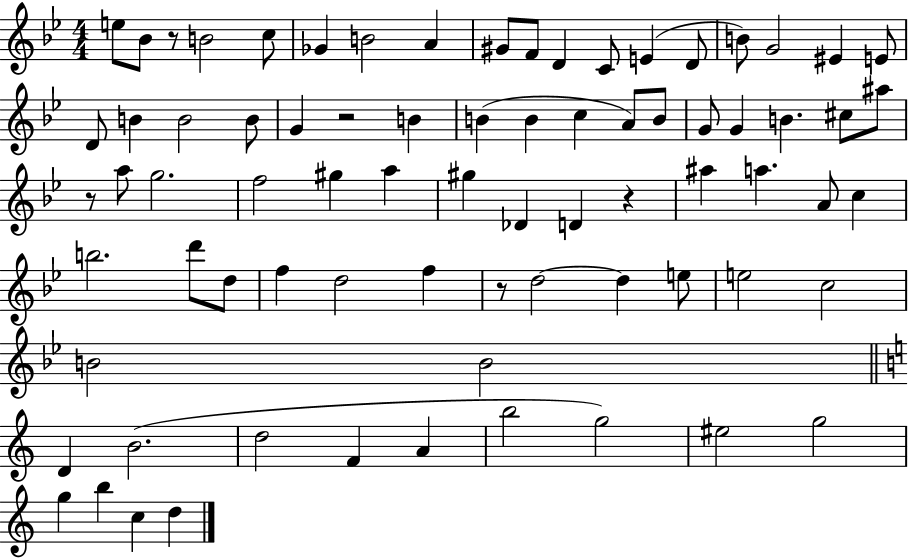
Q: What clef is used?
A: treble